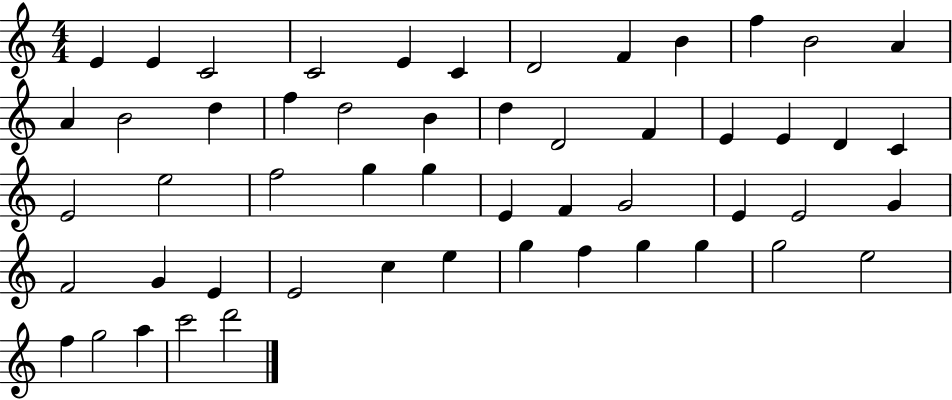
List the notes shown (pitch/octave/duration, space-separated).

E4/q E4/q C4/h C4/h E4/q C4/q D4/h F4/q B4/q F5/q B4/h A4/q A4/q B4/h D5/q F5/q D5/h B4/q D5/q D4/h F4/q E4/q E4/q D4/q C4/q E4/h E5/h F5/h G5/q G5/q E4/q F4/q G4/h E4/q E4/h G4/q F4/h G4/q E4/q E4/h C5/q E5/q G5/q F5/q G5/q G5/q G5/h E5/h F5/q G5/h A5/q C6/h D6/h